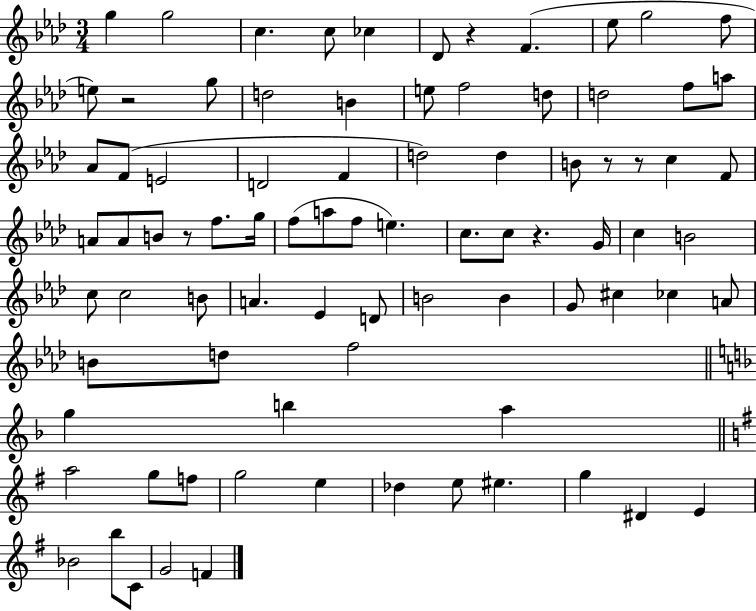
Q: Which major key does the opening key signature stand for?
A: Ab major